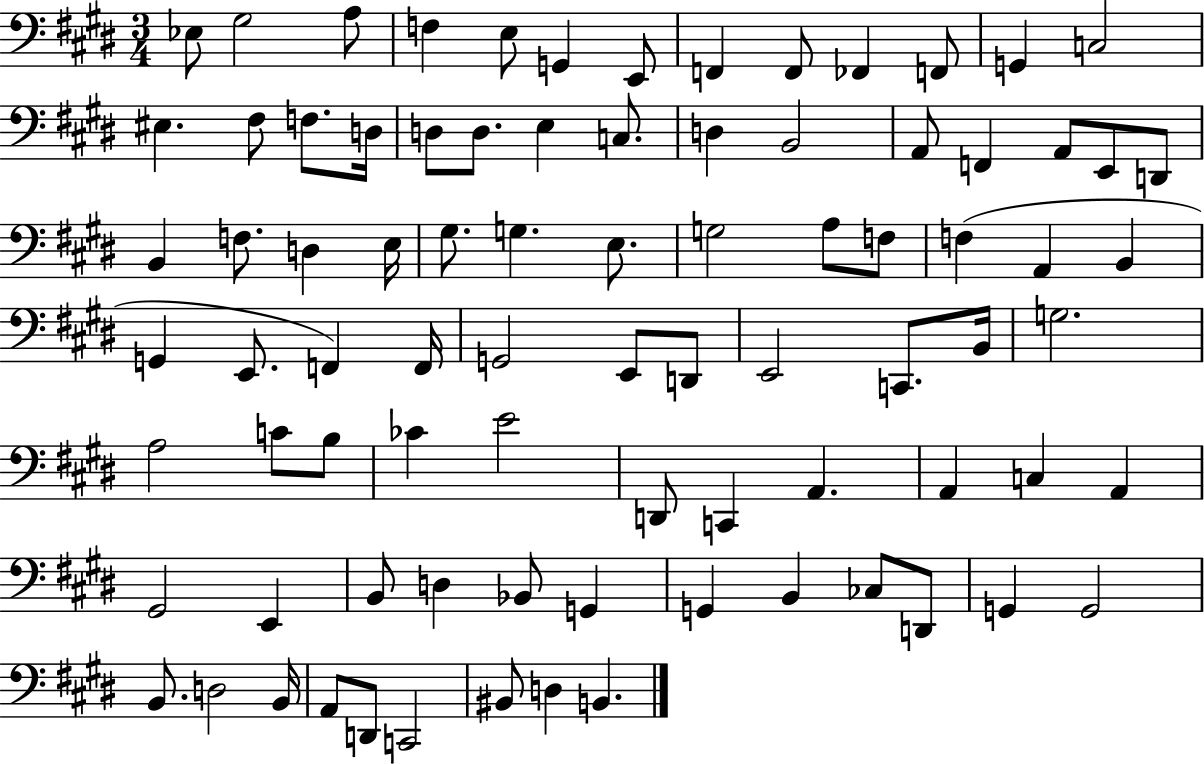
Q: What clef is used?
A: bass